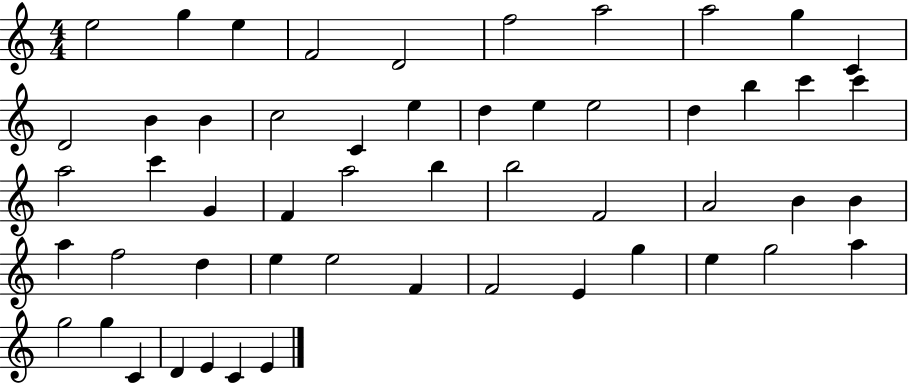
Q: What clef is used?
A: treble